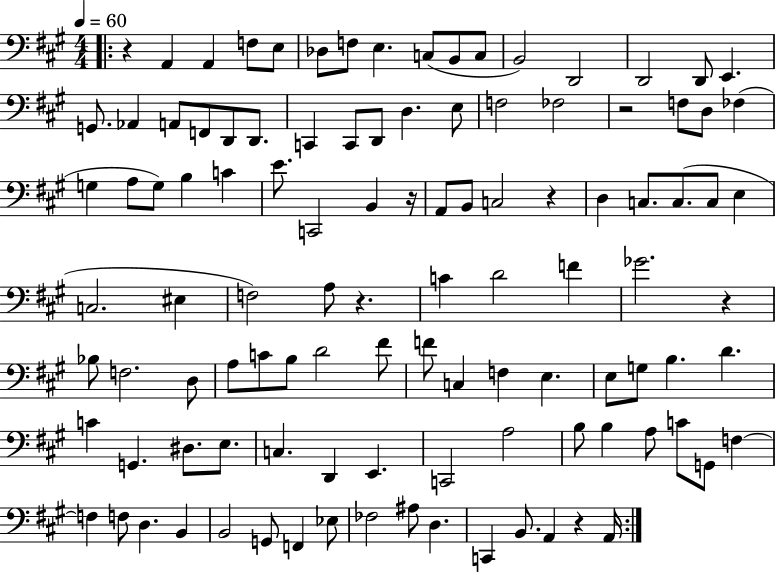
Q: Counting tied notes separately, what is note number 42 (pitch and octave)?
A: C3